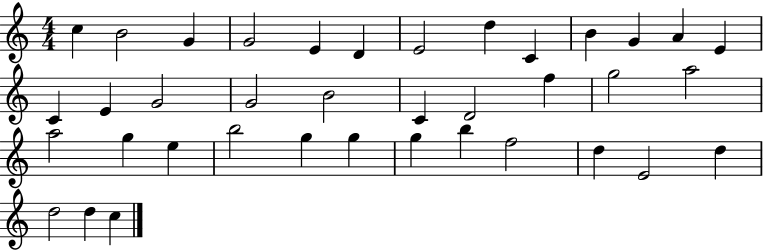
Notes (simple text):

C5/q B4/h G4/q G4/h E4/q D4/q E4/h D5/q C4/q B4/q G4/q A4/q E4/q C4/q E4/q G4/h G4/h B4/h C4/q D4/h F5/q G5/h A5/h A5/h G5/q E5/q B5/h G5/q G5/q G5/q B5/q F5/h D5/q E4/h D5/q D5/h D5/q C5/q